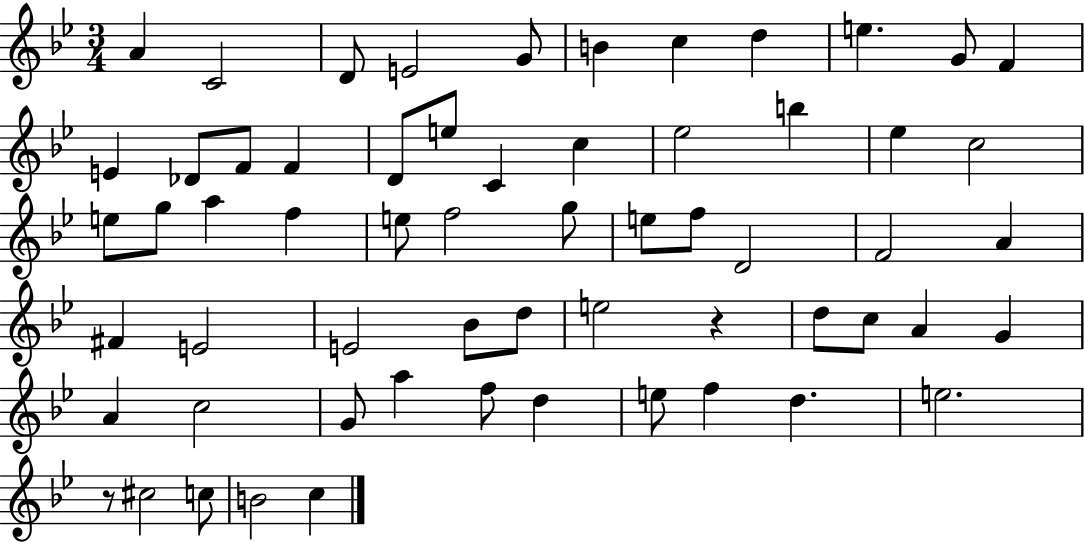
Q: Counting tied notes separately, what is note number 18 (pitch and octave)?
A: C4